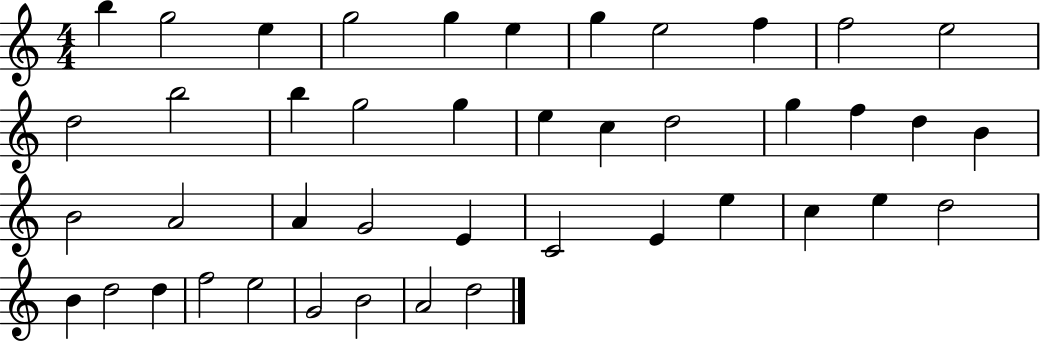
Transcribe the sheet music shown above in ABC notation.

X:1
T:
M:4/4
L:1/8
K:C
b2 g4 e2 | g4 g2 e2 | g2 e4 f2 | f4 e4 |
d4 b4 | b2 g4 g2 | e2 c2 d4 | g2 f2 d2 B2 |
B4 A4 | A2 G4 E2 | C4 E2 e2 | c2 e2 d4 |
B2 d4 d2 | f4 e4 | G4 B4 | A4 d4 |]